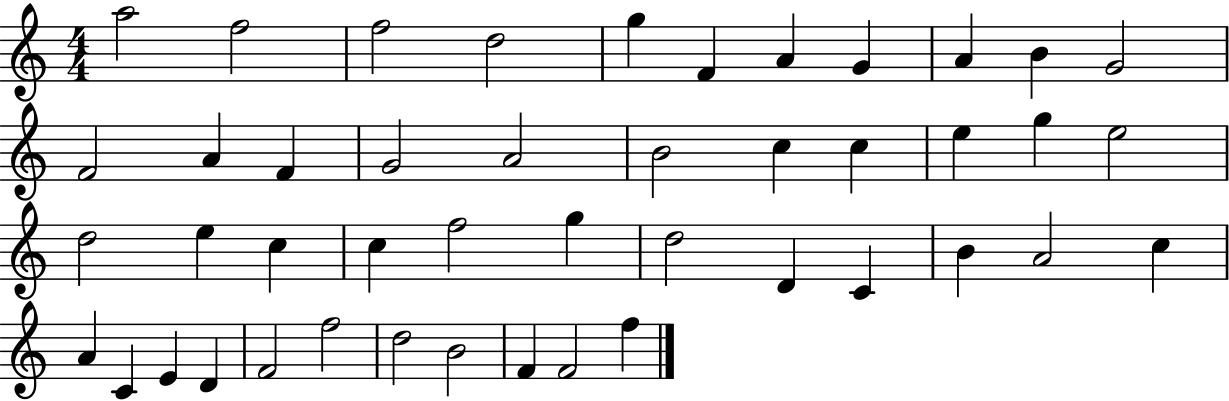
{
  \clef treble
  \numericTimeSignature
  \time 4/4
  \key c \major
  a''2 f''2 | f''2 d''2 | g''4 f'4 a'4 g'4 | a'4 b'4 g'2 | \break f'2 a'4 f'4 | g'2 a'2 | b'2 c''4 c''4 | e''4 g''4 e''2 | \break d''2 e''4 c''4 | c''4 f''2 g''4 | d''2 d'4 c'4 | b'4 a'2 c''4 | \break a'4 c'4 e'4 d'4 | f'2 f''2 | d''2 b'2 | f'4 f'2 f''4 | \break \bar "|."
}